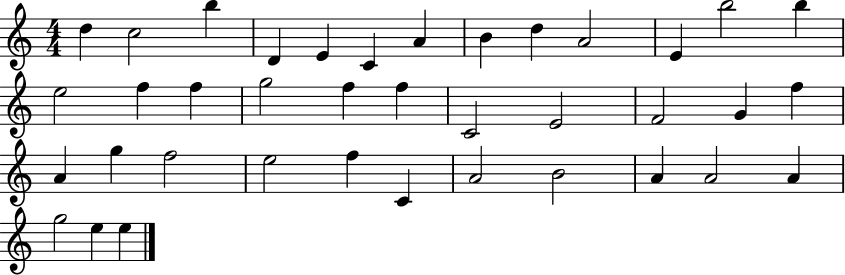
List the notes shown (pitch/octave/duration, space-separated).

D5/q C5/h B5/q D4/q E4/q C4/q A4/q B4/q D5/q A4/h E4/q B5/h B5/q E5/h F5/q F5/q G5/h F5/q F5/q C4/h E4/h F4/h G4/q F5/q A4/q G5/q F5/h E5/h F5/q C4/q A4/h B4/h A4/q A4/h A4/q G5/h E5/q E5/q